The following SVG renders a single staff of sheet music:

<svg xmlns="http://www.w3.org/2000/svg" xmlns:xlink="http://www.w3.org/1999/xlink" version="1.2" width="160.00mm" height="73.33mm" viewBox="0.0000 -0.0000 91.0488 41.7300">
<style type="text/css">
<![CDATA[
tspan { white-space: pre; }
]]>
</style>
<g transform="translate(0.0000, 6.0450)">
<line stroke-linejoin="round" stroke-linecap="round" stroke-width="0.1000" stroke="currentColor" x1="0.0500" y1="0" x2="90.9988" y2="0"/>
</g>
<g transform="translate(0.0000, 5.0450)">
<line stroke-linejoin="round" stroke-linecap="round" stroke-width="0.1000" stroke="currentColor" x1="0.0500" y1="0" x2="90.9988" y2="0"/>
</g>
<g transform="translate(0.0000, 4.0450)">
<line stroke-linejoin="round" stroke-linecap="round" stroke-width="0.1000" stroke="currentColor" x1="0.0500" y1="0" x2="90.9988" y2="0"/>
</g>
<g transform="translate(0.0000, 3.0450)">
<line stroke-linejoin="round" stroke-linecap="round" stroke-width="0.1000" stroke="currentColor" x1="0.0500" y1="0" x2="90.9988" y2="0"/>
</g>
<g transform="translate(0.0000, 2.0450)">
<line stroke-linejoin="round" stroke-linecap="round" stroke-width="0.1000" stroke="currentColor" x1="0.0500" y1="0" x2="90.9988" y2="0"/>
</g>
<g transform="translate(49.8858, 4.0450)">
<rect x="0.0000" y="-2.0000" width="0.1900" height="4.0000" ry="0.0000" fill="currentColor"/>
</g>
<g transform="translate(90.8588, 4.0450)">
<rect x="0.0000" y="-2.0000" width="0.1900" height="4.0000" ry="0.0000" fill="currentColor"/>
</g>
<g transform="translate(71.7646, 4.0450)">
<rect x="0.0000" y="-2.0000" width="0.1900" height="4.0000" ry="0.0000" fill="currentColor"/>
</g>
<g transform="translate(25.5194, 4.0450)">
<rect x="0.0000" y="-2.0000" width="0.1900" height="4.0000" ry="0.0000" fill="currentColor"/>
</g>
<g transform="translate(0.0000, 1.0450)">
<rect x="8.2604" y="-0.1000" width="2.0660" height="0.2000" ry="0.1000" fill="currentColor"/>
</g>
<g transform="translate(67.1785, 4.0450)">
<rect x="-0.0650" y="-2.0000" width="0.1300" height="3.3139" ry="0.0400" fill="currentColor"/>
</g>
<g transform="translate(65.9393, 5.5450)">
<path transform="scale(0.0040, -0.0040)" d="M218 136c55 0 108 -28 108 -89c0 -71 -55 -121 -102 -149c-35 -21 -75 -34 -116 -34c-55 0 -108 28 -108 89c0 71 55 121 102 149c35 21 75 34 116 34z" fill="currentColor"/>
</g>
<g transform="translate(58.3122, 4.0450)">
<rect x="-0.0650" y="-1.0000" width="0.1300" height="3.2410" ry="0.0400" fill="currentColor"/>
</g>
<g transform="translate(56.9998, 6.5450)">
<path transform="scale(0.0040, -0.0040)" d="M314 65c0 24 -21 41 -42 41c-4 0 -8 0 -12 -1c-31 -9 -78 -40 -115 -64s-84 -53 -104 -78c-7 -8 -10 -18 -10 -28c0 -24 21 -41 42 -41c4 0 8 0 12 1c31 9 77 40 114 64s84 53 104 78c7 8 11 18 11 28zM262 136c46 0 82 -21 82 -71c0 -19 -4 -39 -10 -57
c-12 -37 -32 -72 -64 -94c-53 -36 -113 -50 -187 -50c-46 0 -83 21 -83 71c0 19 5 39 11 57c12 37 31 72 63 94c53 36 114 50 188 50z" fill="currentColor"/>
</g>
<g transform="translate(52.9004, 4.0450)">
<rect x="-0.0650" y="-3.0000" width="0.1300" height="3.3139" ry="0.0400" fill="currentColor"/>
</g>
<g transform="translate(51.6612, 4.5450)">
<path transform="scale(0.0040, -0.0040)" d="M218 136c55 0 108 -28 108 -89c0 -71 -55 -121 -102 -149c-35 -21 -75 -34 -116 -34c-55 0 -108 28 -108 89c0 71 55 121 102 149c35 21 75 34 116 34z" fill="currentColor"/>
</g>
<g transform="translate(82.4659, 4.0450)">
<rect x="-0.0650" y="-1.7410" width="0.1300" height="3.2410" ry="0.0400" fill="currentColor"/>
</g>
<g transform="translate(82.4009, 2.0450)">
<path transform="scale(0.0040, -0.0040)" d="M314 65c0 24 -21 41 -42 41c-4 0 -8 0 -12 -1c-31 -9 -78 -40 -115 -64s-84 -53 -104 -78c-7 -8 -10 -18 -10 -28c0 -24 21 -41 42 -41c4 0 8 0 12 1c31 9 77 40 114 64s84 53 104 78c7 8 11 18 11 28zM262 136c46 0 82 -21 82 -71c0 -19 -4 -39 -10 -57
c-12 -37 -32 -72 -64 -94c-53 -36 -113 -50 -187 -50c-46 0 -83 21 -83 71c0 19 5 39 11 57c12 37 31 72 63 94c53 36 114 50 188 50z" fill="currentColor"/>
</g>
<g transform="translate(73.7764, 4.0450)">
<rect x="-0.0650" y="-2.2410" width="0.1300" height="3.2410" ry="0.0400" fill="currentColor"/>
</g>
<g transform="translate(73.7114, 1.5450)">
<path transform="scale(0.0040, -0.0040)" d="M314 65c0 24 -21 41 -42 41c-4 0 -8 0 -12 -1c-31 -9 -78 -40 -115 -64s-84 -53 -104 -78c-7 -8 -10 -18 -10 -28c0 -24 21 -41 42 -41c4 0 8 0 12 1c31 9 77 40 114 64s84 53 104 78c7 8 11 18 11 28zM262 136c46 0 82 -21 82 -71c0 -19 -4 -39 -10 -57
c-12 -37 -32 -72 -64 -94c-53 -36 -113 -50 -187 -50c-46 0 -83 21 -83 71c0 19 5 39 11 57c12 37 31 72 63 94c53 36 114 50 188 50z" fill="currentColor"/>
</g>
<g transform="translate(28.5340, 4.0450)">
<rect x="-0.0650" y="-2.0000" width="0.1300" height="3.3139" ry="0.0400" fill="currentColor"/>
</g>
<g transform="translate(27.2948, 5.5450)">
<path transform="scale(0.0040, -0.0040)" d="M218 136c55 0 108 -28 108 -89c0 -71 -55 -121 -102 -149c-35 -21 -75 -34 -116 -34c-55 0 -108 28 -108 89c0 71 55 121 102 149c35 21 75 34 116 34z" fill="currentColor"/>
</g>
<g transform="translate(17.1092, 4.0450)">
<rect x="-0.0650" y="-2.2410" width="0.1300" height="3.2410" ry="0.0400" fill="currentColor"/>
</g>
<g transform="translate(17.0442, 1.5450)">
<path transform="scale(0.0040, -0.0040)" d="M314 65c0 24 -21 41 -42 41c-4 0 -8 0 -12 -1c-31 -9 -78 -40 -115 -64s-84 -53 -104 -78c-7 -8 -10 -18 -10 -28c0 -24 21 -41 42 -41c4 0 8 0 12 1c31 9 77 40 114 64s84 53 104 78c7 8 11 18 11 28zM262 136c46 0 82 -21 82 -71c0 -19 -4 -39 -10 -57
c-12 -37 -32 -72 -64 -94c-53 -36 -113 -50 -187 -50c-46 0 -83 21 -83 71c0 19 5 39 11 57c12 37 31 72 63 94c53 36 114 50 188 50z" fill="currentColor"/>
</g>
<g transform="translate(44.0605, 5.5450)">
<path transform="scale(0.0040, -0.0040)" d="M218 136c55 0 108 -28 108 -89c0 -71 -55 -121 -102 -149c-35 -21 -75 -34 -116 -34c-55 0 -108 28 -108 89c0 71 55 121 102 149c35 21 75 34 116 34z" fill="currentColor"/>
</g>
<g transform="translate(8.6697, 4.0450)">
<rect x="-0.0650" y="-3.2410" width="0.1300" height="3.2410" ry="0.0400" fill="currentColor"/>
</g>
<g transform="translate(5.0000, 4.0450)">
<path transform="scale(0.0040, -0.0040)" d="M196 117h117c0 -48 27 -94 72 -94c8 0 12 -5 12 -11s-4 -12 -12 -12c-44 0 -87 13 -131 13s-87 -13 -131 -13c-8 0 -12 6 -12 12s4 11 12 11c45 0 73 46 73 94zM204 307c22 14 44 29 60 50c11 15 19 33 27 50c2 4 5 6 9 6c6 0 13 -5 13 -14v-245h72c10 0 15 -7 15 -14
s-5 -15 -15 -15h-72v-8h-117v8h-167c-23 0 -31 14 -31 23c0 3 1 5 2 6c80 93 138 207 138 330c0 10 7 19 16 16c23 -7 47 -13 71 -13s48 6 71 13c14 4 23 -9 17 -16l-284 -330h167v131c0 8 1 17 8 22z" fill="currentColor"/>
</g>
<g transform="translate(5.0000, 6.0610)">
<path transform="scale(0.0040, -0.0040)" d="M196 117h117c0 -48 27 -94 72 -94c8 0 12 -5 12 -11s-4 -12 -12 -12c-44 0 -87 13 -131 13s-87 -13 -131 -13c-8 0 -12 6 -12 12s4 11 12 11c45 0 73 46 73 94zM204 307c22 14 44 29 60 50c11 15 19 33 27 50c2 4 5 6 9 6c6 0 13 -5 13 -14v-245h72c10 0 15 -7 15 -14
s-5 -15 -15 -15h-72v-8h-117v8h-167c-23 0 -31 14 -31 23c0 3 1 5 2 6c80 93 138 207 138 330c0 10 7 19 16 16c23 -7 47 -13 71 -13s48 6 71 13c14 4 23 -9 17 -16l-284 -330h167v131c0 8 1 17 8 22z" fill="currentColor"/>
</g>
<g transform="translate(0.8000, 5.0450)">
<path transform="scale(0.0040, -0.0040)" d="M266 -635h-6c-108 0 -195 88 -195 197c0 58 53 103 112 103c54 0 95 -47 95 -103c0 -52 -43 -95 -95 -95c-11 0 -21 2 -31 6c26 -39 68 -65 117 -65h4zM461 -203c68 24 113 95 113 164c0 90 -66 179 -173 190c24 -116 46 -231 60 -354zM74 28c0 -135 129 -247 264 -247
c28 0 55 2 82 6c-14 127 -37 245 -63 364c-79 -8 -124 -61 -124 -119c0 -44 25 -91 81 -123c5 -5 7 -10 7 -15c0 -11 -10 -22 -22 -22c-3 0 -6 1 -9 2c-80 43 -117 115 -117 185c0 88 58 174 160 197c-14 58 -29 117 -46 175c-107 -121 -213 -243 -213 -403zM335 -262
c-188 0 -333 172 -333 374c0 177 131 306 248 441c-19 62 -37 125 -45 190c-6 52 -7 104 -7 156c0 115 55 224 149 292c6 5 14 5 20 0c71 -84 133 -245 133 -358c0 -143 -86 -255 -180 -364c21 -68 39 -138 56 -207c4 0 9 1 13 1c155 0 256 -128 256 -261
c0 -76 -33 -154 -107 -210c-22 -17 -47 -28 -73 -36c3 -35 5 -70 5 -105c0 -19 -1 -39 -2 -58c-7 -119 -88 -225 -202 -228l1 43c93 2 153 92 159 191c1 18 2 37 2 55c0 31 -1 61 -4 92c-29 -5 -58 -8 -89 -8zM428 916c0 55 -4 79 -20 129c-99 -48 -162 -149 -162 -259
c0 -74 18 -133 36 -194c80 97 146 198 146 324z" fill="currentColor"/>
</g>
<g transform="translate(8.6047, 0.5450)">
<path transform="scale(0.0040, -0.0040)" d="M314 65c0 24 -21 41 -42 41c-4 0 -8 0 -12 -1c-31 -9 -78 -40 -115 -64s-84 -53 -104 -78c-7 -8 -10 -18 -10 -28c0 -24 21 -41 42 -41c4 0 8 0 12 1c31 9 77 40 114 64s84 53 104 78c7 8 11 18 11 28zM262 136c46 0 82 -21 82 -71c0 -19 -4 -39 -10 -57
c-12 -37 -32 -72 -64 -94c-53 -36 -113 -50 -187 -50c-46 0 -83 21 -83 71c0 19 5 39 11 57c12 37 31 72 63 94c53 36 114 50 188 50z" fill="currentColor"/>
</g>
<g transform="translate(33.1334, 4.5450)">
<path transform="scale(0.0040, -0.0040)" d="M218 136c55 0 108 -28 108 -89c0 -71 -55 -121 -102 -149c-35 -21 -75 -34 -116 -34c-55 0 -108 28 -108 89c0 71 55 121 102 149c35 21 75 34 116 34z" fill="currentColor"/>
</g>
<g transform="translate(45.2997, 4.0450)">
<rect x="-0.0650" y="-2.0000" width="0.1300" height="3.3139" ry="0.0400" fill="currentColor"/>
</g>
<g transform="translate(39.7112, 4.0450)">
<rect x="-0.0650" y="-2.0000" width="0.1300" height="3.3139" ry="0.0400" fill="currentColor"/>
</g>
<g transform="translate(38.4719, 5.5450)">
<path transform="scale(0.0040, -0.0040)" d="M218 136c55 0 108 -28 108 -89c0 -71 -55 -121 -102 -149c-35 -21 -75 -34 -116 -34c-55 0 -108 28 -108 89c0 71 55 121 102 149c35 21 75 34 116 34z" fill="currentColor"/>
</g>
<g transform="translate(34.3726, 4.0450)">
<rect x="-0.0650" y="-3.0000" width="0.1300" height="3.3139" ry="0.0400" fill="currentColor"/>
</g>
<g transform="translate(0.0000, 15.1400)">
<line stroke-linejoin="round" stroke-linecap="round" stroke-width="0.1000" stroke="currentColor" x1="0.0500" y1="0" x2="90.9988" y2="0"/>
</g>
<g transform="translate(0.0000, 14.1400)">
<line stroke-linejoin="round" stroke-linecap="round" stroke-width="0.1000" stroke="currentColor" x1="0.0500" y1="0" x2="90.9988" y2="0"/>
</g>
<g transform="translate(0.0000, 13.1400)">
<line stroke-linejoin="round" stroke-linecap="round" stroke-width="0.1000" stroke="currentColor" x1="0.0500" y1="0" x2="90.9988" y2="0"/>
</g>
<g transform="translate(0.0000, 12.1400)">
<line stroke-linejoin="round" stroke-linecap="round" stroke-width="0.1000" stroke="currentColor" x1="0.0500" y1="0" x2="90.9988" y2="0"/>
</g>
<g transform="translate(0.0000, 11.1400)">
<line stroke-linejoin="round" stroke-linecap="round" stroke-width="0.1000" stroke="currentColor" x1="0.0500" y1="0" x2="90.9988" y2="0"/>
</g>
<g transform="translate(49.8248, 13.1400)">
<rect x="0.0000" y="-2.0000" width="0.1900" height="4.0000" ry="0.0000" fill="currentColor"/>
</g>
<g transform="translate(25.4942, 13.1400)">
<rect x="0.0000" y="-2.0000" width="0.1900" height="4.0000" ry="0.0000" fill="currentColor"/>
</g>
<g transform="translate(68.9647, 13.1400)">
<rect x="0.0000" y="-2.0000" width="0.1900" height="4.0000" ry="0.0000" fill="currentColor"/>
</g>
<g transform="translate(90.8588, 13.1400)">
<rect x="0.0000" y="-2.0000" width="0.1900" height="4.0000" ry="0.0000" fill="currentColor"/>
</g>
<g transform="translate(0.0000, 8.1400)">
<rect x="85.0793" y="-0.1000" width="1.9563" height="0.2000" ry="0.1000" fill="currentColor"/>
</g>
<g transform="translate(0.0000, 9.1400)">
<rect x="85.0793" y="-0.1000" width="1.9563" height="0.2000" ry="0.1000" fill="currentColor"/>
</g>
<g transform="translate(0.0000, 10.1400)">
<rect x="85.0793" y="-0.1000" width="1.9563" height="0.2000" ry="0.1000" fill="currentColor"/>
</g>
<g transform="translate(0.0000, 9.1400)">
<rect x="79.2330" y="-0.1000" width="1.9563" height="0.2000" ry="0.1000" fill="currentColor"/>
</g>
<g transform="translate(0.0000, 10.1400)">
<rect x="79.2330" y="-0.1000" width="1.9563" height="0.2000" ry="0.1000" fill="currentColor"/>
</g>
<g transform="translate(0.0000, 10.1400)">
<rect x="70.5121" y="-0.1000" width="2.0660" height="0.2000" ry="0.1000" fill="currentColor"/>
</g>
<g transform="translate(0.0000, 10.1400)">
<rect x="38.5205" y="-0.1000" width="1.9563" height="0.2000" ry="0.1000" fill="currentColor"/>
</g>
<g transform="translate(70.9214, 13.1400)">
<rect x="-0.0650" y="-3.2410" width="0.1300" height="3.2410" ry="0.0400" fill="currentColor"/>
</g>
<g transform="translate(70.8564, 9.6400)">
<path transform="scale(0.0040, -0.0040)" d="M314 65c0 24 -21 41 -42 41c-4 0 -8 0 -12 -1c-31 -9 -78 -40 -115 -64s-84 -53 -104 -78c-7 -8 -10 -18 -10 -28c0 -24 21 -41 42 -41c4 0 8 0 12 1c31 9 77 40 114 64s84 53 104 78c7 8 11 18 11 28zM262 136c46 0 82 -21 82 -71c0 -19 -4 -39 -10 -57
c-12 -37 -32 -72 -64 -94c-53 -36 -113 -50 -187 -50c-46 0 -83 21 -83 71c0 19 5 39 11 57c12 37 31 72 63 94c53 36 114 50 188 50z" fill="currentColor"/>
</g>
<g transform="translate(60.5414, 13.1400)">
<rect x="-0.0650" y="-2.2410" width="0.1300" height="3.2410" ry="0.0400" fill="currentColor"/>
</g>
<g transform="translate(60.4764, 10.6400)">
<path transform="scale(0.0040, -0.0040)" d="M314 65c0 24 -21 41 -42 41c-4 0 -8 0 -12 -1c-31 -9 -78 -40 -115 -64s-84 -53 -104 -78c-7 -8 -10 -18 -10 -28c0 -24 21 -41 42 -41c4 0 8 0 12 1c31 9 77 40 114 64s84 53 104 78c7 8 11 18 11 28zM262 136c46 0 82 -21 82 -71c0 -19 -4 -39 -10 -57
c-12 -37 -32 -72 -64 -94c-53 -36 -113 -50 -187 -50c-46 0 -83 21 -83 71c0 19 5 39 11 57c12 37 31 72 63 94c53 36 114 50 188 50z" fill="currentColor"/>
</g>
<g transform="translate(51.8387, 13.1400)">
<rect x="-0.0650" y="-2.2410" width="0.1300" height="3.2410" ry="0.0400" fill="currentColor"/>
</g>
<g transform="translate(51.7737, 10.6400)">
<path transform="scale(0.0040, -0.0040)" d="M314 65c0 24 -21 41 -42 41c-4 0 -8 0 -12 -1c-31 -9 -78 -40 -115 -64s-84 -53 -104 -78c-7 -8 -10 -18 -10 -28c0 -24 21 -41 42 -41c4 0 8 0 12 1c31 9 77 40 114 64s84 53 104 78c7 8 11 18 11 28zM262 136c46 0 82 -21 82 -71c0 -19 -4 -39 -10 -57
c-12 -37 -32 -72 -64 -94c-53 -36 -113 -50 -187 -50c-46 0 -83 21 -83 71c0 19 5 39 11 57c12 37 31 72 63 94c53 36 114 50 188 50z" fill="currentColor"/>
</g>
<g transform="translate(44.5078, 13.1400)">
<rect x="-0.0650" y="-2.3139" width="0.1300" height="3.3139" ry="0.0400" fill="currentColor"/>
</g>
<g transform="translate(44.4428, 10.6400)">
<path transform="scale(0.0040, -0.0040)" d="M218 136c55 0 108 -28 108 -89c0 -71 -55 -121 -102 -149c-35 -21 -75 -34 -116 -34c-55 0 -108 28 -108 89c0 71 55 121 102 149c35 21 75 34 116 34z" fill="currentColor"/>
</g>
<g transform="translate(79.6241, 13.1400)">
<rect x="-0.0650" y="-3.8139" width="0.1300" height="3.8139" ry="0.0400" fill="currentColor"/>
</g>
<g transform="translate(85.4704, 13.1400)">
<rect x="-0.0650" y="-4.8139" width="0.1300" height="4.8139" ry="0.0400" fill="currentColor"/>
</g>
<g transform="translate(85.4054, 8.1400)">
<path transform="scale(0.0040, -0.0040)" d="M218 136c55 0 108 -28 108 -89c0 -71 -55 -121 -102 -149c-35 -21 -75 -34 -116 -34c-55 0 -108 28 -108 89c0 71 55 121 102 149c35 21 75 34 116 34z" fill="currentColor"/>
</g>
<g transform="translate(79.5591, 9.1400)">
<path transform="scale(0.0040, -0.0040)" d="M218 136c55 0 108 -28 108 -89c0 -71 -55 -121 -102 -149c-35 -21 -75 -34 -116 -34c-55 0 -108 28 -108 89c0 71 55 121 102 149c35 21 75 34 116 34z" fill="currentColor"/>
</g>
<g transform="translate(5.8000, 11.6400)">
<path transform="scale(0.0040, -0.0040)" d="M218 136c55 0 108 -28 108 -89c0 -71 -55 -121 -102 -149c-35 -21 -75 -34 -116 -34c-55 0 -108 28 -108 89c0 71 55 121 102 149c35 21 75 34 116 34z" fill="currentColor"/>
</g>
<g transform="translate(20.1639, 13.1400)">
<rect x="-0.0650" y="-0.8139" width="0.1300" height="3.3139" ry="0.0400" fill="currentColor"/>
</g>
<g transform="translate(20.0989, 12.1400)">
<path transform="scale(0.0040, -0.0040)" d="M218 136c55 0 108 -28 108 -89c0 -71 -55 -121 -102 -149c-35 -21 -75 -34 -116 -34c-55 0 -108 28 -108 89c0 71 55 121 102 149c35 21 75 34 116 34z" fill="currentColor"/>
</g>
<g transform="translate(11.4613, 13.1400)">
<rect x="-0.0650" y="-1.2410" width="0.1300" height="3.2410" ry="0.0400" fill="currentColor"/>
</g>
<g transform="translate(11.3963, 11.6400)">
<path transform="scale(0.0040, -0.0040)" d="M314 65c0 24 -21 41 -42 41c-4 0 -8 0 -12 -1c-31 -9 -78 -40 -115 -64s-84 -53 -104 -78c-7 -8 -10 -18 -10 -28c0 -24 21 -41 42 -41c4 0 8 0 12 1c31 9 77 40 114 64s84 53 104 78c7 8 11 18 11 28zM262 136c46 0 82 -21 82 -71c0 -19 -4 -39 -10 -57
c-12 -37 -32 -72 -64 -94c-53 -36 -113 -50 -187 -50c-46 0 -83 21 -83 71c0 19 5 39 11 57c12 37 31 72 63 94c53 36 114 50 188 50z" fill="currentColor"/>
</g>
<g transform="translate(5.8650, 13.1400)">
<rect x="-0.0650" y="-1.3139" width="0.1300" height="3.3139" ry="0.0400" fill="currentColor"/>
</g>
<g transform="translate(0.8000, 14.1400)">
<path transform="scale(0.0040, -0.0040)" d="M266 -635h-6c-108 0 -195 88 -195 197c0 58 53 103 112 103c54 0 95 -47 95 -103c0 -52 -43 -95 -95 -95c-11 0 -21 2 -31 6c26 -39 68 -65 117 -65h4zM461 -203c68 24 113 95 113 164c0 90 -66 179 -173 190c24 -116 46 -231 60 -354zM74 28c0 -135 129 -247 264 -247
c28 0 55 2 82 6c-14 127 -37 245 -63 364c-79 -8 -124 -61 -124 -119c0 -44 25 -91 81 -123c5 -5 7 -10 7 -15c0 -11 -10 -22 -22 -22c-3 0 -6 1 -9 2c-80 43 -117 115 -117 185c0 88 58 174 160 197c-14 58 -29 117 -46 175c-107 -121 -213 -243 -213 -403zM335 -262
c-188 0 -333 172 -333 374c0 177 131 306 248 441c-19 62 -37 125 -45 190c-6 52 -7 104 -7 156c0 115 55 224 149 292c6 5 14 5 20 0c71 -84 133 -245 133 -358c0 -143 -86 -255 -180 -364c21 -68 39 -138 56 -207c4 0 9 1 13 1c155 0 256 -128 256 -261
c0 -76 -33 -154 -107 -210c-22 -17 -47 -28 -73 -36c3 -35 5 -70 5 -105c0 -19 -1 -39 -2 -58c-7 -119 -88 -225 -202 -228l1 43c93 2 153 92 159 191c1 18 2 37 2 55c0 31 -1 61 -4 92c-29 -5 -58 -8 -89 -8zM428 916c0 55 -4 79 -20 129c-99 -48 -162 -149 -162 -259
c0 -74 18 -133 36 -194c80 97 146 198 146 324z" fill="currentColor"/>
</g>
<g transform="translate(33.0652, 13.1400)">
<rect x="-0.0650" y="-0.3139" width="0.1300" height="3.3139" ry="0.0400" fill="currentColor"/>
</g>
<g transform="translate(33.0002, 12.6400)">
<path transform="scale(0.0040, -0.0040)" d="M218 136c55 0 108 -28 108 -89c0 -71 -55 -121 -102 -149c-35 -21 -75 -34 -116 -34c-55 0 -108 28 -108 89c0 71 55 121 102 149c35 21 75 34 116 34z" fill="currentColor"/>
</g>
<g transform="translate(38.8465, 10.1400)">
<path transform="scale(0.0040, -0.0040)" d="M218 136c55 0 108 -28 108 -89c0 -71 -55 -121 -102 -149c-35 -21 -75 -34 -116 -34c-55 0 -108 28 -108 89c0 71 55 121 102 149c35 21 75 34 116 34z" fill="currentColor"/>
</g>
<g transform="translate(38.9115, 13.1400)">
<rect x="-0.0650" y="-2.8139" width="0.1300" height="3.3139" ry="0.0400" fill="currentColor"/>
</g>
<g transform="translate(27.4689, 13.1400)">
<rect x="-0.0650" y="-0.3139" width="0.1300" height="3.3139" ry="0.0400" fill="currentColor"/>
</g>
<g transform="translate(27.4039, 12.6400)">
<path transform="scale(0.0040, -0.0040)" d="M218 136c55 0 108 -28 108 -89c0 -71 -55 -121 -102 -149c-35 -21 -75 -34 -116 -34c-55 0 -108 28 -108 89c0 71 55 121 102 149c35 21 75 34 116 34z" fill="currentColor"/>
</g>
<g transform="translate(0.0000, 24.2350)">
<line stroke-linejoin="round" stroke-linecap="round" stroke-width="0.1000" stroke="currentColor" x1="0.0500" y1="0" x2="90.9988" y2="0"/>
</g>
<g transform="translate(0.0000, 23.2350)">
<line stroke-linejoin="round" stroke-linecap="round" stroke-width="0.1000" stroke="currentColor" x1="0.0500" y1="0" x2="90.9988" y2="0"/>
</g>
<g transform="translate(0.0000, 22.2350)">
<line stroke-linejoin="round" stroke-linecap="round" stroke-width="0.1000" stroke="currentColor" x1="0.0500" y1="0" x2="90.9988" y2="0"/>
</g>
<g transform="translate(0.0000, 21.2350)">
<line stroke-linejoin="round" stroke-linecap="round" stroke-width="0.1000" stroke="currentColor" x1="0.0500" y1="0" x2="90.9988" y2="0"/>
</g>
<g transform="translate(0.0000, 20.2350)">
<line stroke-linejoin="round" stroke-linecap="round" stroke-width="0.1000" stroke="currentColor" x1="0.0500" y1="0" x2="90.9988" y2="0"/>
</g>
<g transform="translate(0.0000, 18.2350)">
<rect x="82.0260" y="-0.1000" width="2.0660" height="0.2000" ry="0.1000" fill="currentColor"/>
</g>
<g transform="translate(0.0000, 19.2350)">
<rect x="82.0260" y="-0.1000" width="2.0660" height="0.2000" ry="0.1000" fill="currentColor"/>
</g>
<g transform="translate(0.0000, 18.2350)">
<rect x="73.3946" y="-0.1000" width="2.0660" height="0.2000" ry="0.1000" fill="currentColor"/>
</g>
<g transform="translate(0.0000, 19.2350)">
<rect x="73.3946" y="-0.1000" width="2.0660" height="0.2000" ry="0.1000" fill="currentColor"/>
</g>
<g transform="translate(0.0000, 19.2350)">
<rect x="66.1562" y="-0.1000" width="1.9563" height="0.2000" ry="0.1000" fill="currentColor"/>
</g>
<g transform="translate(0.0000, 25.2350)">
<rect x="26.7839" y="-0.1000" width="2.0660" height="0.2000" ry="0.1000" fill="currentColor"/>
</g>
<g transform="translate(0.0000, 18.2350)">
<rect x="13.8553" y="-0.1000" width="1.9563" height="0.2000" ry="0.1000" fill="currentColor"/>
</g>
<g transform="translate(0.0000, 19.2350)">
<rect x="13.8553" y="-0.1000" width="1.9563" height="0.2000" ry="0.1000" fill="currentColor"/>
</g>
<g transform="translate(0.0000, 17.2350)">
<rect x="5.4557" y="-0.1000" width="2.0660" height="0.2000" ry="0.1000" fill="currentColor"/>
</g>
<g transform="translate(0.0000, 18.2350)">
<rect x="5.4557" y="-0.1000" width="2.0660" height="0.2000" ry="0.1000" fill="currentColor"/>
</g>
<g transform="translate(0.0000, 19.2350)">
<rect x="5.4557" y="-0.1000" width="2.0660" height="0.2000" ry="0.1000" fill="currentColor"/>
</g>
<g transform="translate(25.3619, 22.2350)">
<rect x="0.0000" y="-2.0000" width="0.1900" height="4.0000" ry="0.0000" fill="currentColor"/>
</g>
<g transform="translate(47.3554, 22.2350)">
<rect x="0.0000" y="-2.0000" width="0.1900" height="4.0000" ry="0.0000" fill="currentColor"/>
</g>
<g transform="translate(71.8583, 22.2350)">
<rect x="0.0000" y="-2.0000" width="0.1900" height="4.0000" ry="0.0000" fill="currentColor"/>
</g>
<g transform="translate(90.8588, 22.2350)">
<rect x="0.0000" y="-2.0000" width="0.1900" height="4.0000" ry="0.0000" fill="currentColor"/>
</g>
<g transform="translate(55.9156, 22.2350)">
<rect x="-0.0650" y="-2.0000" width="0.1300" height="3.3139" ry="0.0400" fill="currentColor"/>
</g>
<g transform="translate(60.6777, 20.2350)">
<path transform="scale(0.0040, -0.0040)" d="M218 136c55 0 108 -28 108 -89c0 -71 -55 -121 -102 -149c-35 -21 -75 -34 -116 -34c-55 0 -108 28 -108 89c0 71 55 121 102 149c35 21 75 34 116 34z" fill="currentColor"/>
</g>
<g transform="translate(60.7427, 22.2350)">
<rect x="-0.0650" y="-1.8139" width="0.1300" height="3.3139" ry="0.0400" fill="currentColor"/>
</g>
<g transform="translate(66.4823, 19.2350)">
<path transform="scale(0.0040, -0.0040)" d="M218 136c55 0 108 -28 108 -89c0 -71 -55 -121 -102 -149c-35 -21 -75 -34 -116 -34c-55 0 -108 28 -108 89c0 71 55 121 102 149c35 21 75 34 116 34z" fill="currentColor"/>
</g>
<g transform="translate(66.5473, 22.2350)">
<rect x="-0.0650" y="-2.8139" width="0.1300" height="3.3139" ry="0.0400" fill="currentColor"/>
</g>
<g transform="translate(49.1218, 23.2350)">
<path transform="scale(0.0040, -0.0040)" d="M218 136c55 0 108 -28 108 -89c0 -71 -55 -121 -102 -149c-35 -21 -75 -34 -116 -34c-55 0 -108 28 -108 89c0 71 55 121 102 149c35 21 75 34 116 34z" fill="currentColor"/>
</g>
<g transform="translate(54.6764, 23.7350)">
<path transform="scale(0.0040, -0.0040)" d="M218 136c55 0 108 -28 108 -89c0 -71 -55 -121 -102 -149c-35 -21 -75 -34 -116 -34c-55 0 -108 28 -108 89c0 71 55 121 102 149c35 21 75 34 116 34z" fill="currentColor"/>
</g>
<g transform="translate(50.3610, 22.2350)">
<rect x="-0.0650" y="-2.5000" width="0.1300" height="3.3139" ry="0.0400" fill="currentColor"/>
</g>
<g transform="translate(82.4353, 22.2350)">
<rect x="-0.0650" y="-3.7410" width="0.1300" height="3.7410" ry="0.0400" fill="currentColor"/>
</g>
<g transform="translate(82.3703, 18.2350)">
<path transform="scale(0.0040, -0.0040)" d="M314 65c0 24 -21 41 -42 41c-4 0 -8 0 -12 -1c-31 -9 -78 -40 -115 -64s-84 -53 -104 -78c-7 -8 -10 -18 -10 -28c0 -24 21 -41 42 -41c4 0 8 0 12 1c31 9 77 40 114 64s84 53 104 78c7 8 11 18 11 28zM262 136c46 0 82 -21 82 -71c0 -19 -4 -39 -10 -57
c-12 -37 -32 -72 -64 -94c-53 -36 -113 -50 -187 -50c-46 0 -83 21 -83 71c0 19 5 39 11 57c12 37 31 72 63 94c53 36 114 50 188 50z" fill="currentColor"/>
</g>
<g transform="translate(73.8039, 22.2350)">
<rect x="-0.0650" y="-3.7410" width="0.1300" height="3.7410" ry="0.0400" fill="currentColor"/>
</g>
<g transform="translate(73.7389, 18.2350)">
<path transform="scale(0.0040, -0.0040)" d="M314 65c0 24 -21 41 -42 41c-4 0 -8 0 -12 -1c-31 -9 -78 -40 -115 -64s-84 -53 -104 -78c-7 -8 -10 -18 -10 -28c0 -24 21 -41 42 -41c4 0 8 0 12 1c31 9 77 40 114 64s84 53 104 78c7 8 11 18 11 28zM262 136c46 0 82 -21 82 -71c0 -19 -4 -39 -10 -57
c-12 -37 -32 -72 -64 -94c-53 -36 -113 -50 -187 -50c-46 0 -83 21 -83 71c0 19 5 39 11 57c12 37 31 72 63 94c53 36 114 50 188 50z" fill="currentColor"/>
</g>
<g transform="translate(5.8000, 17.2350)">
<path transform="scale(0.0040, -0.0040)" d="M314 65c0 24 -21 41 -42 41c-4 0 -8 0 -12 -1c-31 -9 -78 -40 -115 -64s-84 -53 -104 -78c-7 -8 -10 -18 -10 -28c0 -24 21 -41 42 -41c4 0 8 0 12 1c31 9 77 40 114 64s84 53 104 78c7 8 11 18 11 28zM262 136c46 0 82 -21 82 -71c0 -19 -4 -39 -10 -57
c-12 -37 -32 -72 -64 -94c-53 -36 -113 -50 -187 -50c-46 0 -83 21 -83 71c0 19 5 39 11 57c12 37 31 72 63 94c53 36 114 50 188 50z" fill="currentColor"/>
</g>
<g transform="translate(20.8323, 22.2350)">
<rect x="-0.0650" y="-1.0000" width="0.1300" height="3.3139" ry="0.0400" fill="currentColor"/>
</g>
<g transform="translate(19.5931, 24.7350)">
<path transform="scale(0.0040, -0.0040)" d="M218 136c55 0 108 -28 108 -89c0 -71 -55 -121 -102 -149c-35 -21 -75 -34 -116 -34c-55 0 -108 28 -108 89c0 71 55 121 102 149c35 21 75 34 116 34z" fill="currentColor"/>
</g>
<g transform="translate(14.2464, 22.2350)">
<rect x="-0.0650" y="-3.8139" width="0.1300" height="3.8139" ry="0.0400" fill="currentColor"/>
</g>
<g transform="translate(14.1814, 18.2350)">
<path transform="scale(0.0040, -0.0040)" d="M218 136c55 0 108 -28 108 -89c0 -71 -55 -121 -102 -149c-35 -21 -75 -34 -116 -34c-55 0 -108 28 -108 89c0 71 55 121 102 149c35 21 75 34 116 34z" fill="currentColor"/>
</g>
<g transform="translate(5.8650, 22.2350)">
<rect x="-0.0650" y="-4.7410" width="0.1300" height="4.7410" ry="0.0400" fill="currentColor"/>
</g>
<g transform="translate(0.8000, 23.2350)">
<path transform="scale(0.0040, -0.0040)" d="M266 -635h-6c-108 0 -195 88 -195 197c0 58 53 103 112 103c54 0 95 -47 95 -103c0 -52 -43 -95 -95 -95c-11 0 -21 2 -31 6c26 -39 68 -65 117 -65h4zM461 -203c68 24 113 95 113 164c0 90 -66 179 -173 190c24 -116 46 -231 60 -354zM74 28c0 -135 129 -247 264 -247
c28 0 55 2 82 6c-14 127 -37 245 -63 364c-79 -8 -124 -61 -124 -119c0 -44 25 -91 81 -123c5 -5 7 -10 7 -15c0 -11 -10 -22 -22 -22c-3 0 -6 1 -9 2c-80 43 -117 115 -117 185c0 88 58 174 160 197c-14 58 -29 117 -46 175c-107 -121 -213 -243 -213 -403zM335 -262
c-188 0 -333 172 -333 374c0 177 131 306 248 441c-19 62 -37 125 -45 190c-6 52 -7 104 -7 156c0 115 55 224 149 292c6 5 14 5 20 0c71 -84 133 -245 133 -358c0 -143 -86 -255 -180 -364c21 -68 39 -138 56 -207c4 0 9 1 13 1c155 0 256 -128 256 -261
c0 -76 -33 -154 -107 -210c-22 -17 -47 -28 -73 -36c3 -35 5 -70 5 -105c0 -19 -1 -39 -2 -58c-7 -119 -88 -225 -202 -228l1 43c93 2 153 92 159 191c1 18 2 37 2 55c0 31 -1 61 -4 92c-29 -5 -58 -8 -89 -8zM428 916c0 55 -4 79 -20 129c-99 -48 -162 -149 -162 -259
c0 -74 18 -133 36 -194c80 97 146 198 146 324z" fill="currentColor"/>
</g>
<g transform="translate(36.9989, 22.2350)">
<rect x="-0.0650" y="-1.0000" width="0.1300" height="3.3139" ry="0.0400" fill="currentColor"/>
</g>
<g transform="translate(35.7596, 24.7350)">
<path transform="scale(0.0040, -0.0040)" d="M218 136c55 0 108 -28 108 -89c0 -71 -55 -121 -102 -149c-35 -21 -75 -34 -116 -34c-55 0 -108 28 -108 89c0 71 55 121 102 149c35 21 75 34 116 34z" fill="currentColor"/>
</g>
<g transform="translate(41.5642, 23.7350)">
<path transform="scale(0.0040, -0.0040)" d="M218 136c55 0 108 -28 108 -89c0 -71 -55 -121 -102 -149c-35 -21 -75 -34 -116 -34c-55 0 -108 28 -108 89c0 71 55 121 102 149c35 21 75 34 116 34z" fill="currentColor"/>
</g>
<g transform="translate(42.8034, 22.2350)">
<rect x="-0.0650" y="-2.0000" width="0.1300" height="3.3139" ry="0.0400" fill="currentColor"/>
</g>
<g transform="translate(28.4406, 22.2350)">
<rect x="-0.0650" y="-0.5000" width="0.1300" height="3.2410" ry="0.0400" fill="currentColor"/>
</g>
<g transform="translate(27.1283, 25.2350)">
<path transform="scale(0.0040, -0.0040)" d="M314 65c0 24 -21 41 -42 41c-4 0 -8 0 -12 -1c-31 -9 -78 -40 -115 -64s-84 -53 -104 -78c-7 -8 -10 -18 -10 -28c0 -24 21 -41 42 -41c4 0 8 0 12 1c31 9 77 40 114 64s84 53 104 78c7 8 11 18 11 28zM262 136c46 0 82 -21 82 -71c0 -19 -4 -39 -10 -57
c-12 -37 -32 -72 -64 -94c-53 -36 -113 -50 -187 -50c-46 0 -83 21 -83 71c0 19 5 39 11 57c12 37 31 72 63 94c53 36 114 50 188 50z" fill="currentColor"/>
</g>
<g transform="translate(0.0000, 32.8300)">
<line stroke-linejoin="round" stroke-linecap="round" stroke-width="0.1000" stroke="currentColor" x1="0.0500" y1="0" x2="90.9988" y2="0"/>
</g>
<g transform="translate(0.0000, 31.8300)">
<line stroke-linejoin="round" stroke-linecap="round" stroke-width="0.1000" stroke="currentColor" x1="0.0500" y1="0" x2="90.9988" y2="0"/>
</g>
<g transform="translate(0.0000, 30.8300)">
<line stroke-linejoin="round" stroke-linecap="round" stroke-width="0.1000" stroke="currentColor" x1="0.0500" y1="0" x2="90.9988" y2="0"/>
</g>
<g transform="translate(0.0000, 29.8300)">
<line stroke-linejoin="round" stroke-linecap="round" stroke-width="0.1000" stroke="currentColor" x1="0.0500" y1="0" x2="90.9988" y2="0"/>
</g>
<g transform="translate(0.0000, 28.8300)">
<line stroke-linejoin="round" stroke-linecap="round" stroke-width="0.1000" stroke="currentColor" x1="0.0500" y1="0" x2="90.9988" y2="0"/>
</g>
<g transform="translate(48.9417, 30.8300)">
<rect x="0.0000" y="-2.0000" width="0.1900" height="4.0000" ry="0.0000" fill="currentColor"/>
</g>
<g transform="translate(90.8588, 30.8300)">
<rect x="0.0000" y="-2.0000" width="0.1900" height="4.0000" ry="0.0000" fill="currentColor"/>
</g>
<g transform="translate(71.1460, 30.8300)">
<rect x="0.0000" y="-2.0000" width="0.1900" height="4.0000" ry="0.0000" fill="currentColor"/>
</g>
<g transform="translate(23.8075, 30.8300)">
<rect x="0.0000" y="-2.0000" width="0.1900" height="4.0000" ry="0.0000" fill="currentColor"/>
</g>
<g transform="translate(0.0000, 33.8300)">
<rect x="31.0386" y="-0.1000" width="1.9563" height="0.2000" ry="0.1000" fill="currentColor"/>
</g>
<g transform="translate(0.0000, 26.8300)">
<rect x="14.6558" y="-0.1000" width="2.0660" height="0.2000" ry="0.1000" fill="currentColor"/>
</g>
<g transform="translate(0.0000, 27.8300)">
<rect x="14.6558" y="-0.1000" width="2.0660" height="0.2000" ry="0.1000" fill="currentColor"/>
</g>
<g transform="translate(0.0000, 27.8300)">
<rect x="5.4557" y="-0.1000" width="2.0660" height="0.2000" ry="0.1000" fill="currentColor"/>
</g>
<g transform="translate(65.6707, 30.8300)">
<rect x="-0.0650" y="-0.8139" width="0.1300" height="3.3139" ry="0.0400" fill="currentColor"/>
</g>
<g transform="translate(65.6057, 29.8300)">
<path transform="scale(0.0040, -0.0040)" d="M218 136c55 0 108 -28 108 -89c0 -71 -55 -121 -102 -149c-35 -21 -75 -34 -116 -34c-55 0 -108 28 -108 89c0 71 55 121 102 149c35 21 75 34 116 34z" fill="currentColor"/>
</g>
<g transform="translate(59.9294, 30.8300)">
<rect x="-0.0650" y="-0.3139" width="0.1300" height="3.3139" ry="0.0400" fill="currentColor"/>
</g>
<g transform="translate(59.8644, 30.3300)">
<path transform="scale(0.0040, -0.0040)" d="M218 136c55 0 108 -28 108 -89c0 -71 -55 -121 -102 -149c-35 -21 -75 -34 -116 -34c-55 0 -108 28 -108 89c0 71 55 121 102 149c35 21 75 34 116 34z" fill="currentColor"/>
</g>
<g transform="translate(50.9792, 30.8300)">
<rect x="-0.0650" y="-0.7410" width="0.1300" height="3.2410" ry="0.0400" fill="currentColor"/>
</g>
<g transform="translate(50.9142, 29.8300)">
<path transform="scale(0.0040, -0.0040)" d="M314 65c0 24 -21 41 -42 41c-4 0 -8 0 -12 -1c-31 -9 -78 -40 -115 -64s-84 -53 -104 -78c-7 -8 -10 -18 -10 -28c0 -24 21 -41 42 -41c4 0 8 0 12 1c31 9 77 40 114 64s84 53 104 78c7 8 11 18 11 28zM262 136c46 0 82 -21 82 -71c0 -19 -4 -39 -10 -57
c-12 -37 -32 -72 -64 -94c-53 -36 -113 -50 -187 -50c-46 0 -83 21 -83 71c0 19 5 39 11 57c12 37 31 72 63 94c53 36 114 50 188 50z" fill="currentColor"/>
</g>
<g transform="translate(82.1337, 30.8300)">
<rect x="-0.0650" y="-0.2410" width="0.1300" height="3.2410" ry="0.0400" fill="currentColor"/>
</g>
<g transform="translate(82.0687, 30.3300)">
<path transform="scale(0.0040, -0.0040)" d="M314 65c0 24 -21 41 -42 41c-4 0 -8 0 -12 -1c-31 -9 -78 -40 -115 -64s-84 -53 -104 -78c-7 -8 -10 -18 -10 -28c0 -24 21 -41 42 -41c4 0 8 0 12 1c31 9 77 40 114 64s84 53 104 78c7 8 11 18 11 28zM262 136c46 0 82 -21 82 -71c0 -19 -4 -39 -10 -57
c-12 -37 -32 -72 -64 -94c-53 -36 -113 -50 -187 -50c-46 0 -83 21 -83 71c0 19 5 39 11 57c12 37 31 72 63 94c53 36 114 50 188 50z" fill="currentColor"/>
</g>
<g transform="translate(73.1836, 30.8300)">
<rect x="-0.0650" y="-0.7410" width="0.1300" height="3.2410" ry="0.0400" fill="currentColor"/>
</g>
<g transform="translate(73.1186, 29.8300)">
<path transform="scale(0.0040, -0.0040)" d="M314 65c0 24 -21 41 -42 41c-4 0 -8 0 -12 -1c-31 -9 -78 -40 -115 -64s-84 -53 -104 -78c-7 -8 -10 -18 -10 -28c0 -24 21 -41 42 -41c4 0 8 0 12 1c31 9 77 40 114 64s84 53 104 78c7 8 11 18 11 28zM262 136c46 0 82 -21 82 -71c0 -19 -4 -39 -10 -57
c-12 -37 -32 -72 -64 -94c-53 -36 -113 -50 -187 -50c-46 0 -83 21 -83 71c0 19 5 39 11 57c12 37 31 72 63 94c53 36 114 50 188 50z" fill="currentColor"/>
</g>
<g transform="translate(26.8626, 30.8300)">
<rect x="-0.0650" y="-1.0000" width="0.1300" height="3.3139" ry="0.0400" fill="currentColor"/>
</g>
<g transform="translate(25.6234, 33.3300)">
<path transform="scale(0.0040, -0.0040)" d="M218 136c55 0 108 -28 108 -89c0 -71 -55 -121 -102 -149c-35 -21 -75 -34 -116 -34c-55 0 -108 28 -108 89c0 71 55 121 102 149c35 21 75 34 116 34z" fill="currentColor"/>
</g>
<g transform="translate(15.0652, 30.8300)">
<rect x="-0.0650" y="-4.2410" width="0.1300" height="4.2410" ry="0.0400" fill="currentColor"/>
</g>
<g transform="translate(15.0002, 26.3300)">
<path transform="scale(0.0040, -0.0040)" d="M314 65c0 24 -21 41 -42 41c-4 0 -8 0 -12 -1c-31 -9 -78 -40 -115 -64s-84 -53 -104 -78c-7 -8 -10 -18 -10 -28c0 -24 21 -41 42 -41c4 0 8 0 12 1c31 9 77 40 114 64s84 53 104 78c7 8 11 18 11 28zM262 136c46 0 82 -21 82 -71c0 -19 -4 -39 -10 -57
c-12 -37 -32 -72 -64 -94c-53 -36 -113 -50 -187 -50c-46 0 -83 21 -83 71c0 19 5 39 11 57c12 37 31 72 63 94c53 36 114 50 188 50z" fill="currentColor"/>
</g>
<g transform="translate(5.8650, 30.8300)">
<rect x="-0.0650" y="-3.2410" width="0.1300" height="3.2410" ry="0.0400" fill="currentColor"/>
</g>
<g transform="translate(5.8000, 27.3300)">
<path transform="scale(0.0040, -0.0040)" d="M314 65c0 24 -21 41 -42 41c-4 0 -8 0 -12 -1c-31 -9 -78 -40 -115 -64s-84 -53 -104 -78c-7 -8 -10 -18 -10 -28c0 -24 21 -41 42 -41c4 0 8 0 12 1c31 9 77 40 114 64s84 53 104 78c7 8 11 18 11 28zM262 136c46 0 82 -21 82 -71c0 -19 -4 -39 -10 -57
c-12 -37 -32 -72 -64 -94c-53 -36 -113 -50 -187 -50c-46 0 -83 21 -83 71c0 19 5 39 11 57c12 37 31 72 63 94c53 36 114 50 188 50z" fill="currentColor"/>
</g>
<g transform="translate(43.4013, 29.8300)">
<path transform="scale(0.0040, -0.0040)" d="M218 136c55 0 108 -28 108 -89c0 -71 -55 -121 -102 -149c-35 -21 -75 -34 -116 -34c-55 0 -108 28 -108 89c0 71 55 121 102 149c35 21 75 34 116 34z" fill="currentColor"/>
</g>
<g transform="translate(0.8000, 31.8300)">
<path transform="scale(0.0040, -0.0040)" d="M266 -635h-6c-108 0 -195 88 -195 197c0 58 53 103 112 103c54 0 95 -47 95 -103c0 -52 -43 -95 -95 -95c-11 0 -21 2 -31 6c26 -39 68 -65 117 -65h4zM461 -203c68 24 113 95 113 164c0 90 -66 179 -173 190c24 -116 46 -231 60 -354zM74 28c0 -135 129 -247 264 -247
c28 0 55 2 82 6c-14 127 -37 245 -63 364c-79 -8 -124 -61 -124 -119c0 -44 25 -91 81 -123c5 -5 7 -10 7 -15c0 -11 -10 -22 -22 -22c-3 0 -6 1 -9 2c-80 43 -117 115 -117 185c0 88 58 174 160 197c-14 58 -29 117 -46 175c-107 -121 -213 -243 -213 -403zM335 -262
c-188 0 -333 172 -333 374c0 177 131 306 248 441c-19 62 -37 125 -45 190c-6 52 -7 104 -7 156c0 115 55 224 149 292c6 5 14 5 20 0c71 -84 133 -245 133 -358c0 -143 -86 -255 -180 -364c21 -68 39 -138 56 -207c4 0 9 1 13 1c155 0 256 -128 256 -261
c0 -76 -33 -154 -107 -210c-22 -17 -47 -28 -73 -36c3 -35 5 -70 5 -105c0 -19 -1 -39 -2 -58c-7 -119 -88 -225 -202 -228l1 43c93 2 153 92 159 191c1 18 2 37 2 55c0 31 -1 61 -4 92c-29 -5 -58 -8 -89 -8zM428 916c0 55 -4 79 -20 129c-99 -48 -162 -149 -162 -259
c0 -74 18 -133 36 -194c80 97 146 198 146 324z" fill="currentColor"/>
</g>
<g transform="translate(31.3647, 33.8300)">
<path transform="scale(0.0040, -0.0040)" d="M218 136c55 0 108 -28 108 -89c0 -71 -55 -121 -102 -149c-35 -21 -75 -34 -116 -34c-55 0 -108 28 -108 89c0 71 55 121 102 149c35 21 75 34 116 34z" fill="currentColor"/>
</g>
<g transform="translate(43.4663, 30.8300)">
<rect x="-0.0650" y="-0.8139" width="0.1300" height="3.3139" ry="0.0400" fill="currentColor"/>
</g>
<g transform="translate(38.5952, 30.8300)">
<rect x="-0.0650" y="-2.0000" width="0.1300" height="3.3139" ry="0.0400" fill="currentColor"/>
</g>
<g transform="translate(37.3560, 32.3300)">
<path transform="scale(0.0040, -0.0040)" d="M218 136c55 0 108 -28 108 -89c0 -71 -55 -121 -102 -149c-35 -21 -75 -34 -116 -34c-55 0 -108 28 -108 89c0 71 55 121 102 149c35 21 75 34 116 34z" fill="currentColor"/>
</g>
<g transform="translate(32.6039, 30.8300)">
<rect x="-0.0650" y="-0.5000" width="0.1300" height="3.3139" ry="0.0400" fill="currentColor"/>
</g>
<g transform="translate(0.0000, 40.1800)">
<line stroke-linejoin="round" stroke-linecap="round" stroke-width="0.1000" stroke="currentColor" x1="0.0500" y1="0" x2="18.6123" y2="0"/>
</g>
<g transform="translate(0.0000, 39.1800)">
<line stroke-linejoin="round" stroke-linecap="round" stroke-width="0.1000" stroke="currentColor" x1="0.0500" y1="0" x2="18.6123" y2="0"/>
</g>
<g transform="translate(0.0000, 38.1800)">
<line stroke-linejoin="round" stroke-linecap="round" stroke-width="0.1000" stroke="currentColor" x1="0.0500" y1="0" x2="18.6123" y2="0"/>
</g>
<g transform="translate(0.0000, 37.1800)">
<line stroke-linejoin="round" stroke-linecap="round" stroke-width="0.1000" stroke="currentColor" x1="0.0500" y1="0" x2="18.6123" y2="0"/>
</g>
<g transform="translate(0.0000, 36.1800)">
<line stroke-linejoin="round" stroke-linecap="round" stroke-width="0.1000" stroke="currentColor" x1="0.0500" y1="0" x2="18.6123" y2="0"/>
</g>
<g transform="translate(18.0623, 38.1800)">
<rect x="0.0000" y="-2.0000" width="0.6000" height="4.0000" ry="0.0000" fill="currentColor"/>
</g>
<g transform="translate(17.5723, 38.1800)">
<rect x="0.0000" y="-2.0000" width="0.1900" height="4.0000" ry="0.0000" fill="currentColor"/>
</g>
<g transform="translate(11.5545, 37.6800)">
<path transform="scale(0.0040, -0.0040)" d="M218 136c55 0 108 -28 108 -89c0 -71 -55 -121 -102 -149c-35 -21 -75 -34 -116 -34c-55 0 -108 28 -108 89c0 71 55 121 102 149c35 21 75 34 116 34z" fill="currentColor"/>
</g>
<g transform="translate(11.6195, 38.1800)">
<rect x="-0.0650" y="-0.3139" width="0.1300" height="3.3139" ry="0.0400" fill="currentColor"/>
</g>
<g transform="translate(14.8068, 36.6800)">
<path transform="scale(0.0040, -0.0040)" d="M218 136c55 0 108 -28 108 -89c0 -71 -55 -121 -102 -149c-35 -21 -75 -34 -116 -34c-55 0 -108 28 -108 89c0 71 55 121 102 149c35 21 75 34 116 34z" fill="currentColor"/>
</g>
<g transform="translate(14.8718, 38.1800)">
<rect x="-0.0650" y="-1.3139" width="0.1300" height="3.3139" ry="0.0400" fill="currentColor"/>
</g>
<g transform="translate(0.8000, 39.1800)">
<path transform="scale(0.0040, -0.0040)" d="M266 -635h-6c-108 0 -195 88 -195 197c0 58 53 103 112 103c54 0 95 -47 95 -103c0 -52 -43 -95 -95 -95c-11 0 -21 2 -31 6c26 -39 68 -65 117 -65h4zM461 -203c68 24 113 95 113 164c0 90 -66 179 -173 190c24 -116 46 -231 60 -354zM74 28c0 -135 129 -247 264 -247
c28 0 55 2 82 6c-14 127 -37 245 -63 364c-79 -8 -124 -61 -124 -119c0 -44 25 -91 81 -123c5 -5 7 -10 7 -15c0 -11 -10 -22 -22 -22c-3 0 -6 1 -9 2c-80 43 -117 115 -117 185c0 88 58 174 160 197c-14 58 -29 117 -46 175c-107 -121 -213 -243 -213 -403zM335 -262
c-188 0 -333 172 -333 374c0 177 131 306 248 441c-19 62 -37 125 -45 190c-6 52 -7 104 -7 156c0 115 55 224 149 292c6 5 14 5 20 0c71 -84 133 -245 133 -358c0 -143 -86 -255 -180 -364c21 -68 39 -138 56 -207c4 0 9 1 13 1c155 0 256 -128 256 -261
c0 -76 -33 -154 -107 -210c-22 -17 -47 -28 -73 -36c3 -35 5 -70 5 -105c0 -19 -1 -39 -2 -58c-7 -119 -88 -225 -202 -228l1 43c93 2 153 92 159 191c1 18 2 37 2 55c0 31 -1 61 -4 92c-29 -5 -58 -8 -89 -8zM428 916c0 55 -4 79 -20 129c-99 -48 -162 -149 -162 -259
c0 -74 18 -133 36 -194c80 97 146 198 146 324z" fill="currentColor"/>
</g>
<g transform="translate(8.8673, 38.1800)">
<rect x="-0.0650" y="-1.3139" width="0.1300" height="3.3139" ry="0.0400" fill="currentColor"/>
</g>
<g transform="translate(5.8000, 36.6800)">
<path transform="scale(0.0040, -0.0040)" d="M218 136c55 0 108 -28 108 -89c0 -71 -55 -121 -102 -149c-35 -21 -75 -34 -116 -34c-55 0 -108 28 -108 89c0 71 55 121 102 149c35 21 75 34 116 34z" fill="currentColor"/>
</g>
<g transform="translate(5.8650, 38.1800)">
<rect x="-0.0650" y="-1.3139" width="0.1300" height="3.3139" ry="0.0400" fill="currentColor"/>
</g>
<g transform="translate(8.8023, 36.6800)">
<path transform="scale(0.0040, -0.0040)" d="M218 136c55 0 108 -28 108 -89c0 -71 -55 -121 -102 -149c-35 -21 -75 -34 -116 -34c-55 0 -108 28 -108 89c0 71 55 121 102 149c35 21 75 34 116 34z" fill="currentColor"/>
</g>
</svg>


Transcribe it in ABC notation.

X:1
T:
M:4/4
L:1/8
K:C
b4 g4 | F2 A2 F2 F2 | A2 D4 F2 | g4 f4 |
e2 e4 d2 | c2 c2 a2 g2 | g4 g4 | b4 c'2 e'2 |
e'4 c'2 D2 | C4 D2 F2 | G2 F2 f2 a2 | c'4 c'4 |
b4 d'4 | D2 C2 F2 d2 | d4 c2 d2 | d4 c4 |
e2 e2 c2 e2 |]